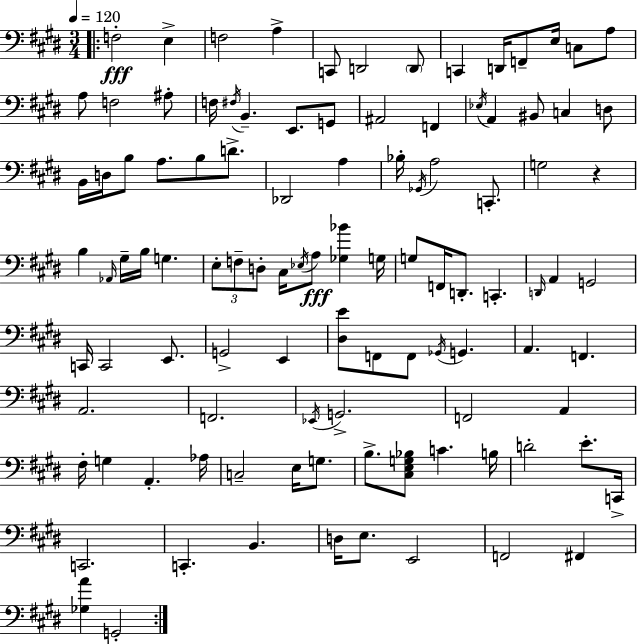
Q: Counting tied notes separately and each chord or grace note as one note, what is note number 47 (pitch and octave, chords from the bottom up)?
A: E3